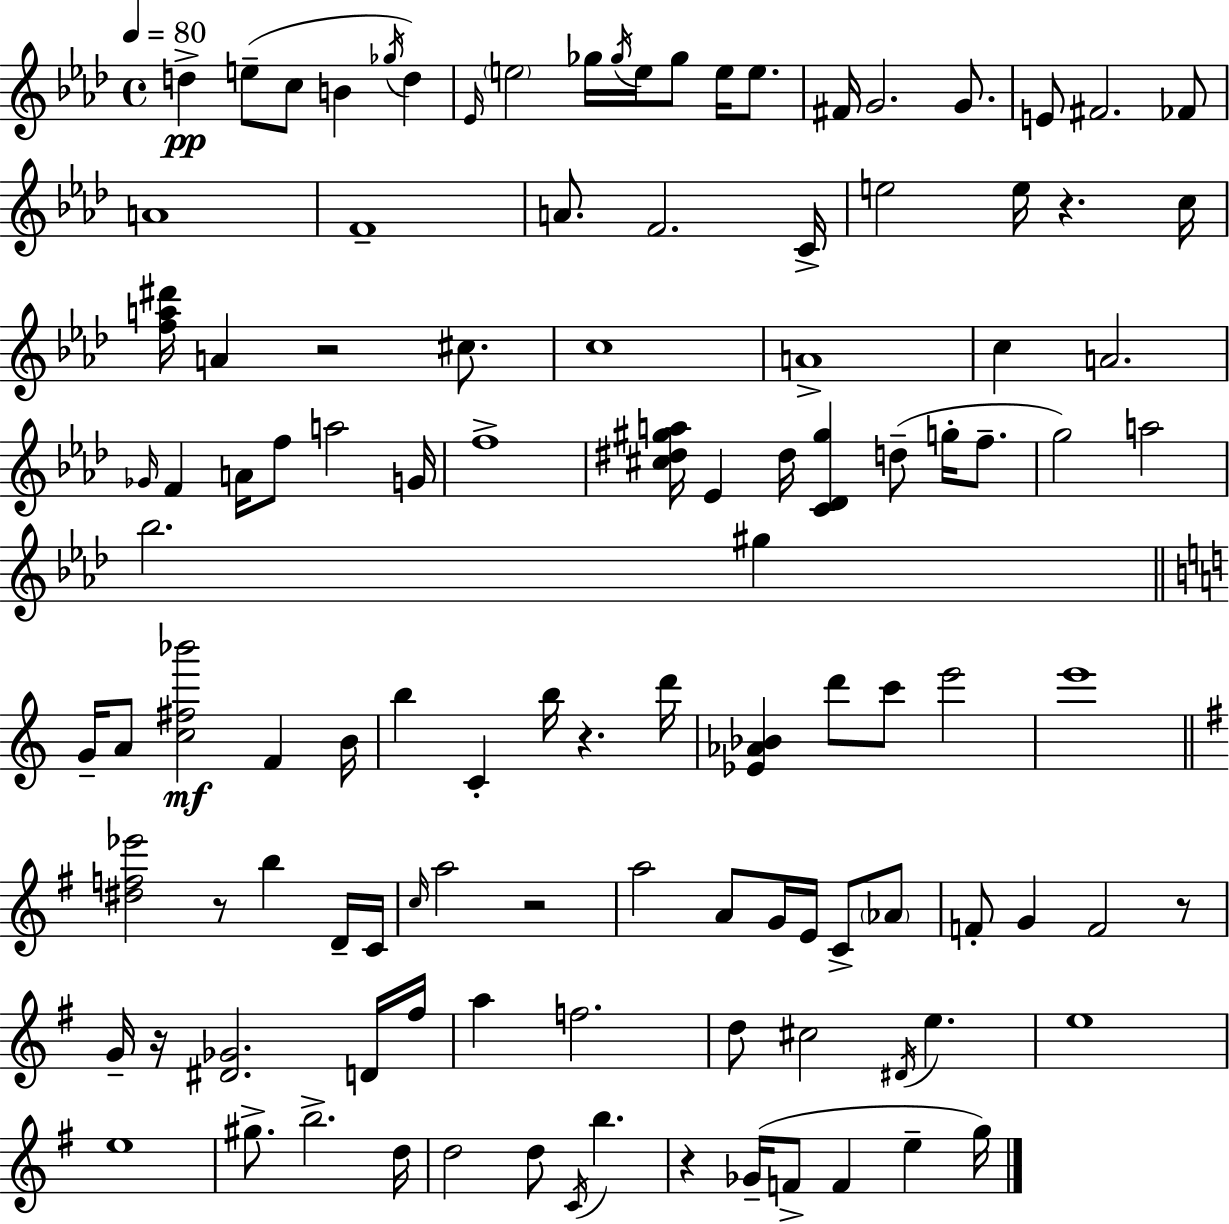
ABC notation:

X:1
T:
M:C
L:1/8
Q:1/4=80
K:Ab
!pp!!accent!=d2 (!tenuto!=e c =B2 {/_g/2} =d2) | {E/2} =e4 _g/2 {/_g/2} =e/2 _g =e/2 =e3/2 | ^F/2 G6 G3/2 | =E ^F6 _F |
=A8 | !tenuto!F8 | =A3/2 F6 !accent!C/2 | =e4 =e/2 z3 c/2 |
[f=a^d']/2 =A2 z4 ^c3/2 | c8 | !accent!=A8 | c2 =A6 |
{_G/2} F2 =A/2 f =a4 =G/2 | !accent!f8 | [^c^d^g=a]/2 E2 ^d/2 [=C_D^g]2 (!tenuto!=d .=g/2 !tenuto!f3/2 | g4) =a4 |
b6 ^g2 ||
K:C
!tenuto!G/2 A !mf![c^f_b']4 =F2 =B/2 | b2 .C2 b/2 z3 d'/2 | [_E_A_B]2 d' c' =e'4 | e'8 ||
K:G
[^d=f_e']4 z b2 !tenuto!=D/2 C/2 | {c/2} a4 z4 | a4 A G/2 E/2 !accent!C _A | .=F G2 =F4 z |
!tenuto!G/2 z/2 [^D_G]6 =D/2 f/2 | a2 =f6 | d ^c4 {/^D/2} e3 | e8 |
e8 | !accent!^g3/2 !accent!b6 d/2 | d4 d {/C/2} b3 | z2 (!tenuto!_G/2 !accent!=F =F2 !tenuto!e2 =g/2) |]